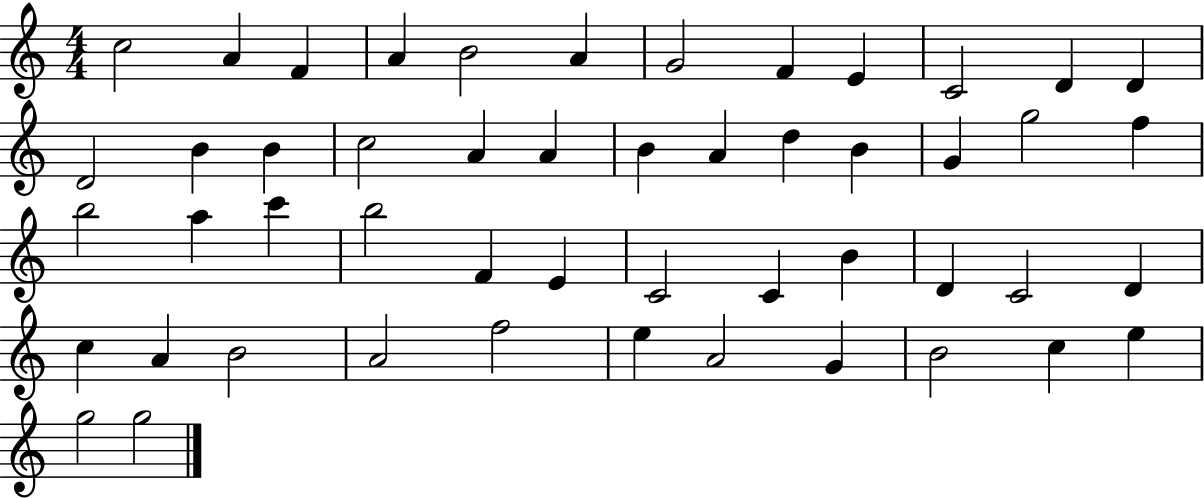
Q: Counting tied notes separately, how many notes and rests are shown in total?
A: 50